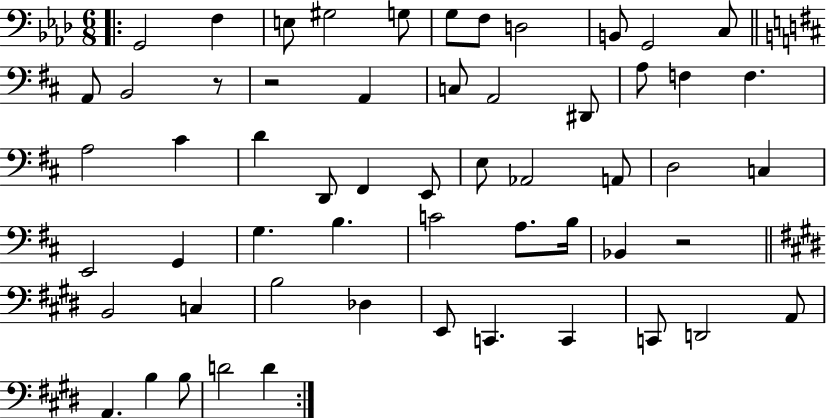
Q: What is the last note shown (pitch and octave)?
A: D4